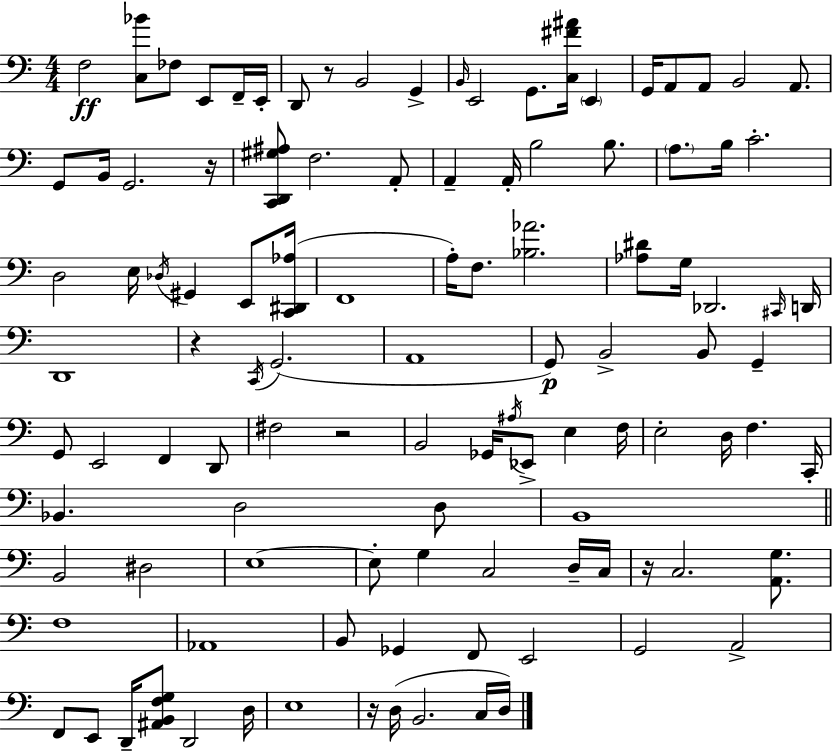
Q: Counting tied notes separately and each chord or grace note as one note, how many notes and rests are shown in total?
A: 109